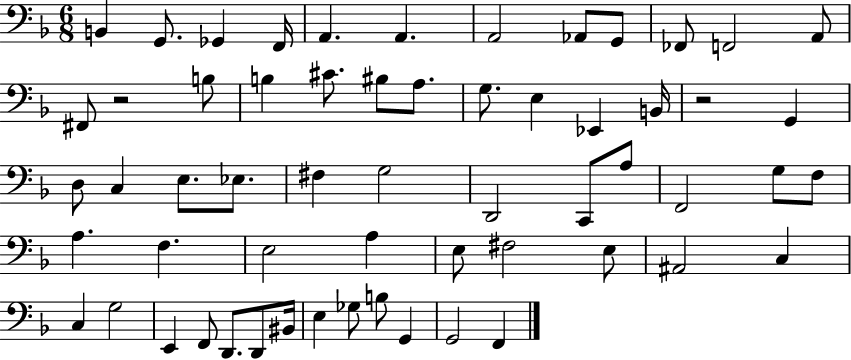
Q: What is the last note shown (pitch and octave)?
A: F2